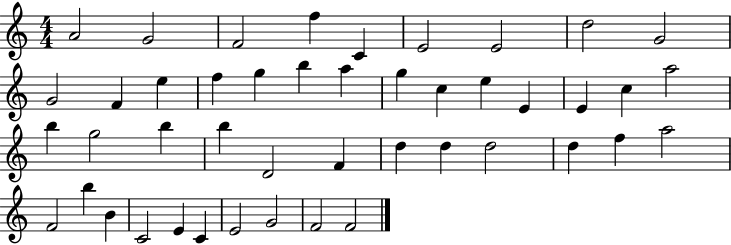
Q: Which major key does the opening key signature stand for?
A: C major